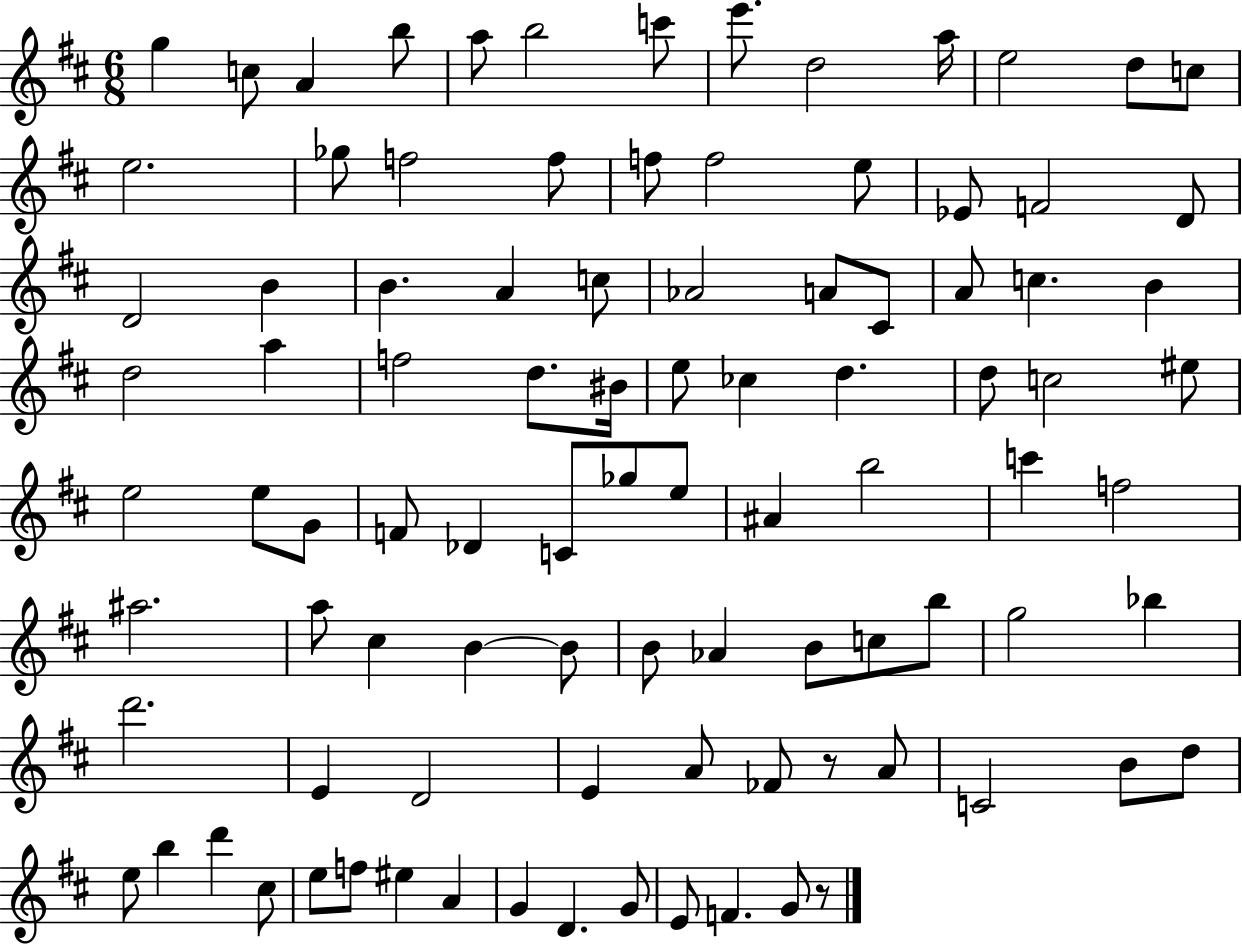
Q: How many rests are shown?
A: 2